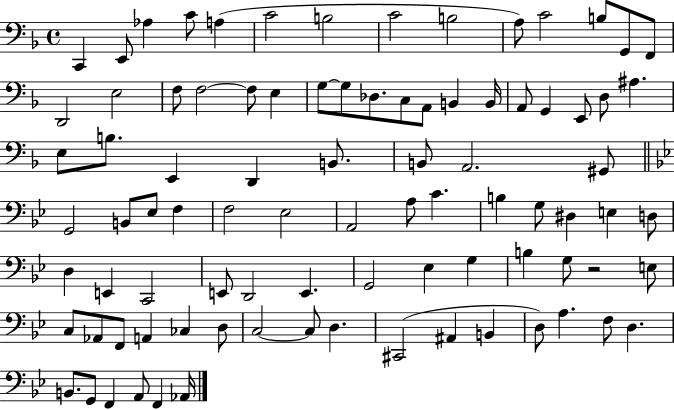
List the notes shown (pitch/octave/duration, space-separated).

C2/q E2/e Ab3/q C4/e A3/q C4/h B3/h C4/h B3/h A3/e C4/h B3/e G2/e F2/e D2/h E3/h F3/e F3/h F3/e E3/q G3/e G3/e Db3/e. C3/e A2/e B2/q B2/s A2/e G2/q E2/e D3/e A#3/q. E3/e B3/e. E2/q D2/q B2/e. B2/e A2/h. G#2/e G2/h B2/e Eb3/e F3/q F3/h Eb3/h A2/h A3/e C4/q. B3/q G3/e D#3/q E3/q D3/e D3/q E2/q C2/h E2/e D2/h E2/q. G2/h Eb3/q G3/q B3/q G3/e R/h E3/e C3/e Ab2/e F2/e A2/q Cb3/q D3/e C3/h C3/e D3/q. C#2/h A#2/q B2/q D3/e A3/q. F3/e D3/q. B2/e. G2/e F2/q A2/e F2/q Ab2/s